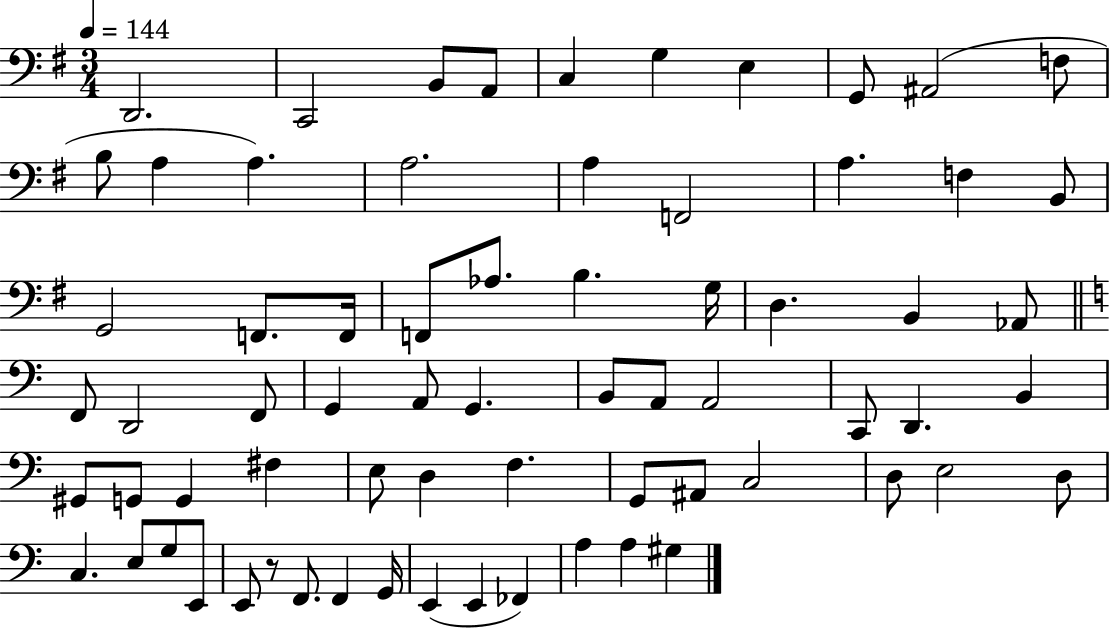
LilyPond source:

{
  \clef bass
  \numericTimeSignature
  \time 3/4
  \key g \major
  \tempo 4 = 144
  d,2. | c,2 b,8 a,8 | c4 g4 e4 | g,8 ais,2( f8 | \break b8 a4 a4.) | a2. | a4 f,2 | a4. f4 b,8 | \break g,2 f,8. f,16 | f,8 aes8. b4. g16 | d4. b,4 aes,8 | \bar "||" \break \key c \major f,8 d,2 f,8 | g,4 a,8 g,4. | b,8 a,8 a,2 | c,8 d,4. b,4 | \break gis,8 g,8 g,4 fis4 | e8 d4 f4. | g,8 ais,8 c2 | d8 e2 d8 | \break c4. e8 g8 e,8 | e,8 r8 f,8. f,4 g,16 | e,4( e,4 fes,4) | a4 a4 gis4 | \break \bar "|."
}